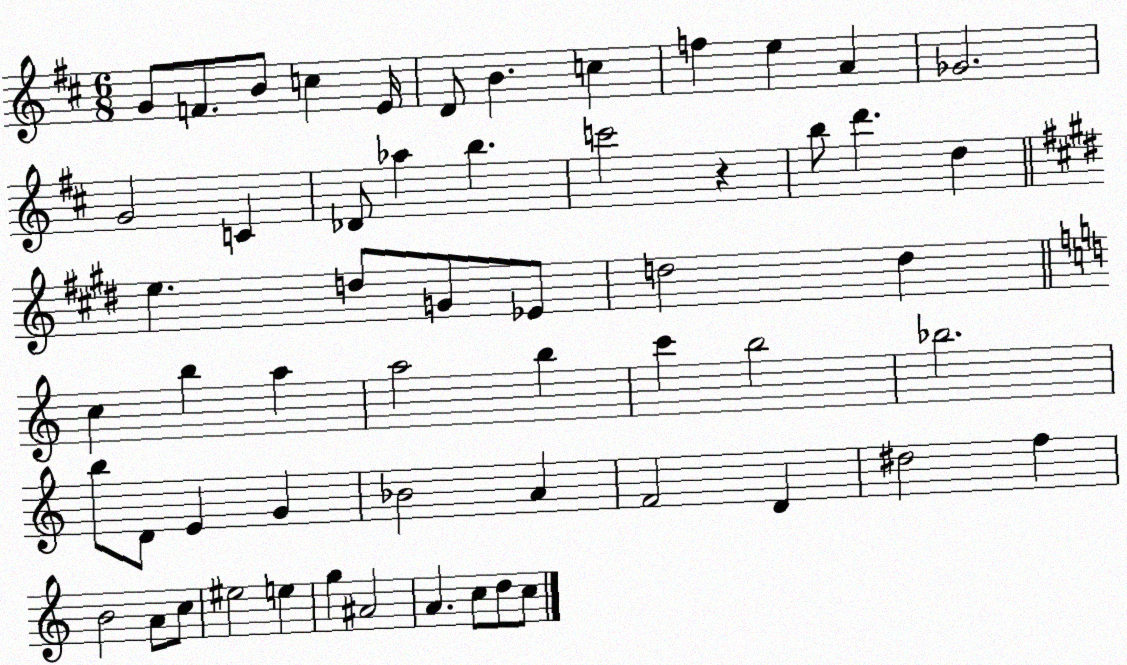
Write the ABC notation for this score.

X:1
T:
M:6/8
L:1/8
K:D
G =F3/2 B =c2 E/2 | D B3 =c2 | =f2 e2 A2 | _G6 |
G4 =C2 | _D _a2 b3 | =c'4 z2 | b d'3 d2 ||
K:E
e3 =d =G _E | =d4 =d2 ||
K:Am
c2 b2 a2 | a4 b2 | c'2 b4 | _b6 |
b D E2 G2 | _B4 A2 | F4 D2 | ^d4 f2 |
B4 A c | ^e4 =e2 | g2 ^A4 | A3 c d c |]